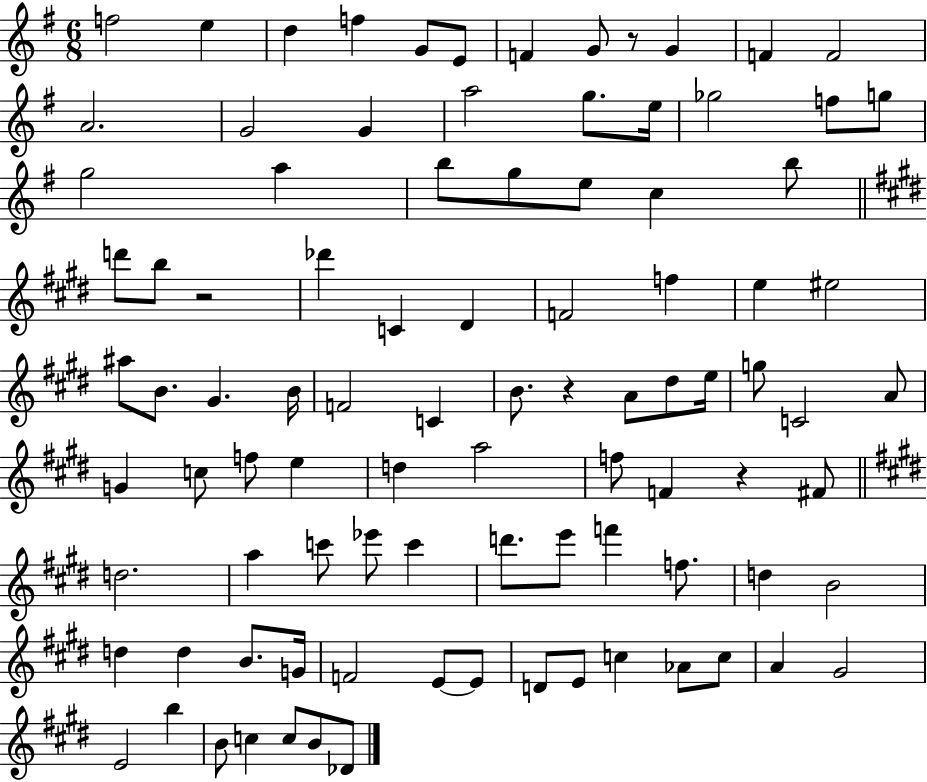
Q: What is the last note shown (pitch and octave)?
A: Db4